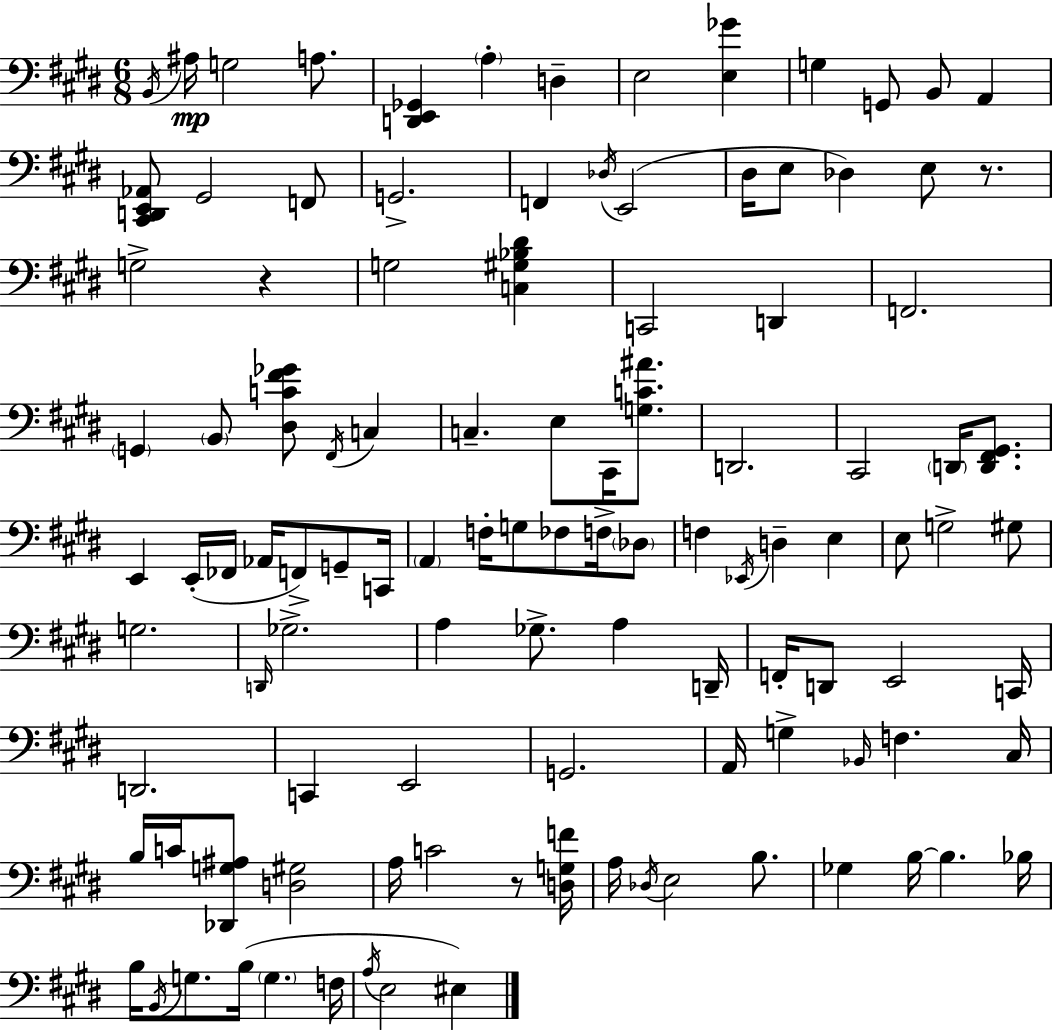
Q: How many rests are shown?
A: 3